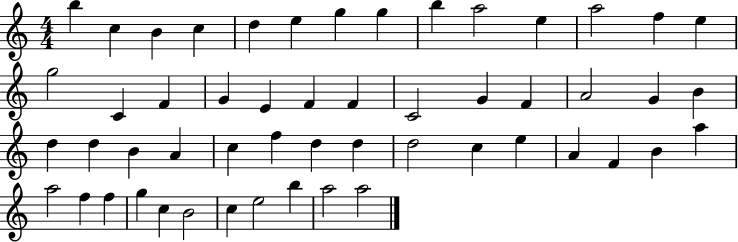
X:1
T:
M:4/4
L:1/8
K:C
b2 c2 B2 c2 | d2 e2 g2 g2 | b2 a4 e2 | a4 f2 e2 |
g4 C2 F2 | G2 E2 F2 F2 | C4 G2 F2 | A4 G2 B2 |
d2 d2 B2 A2 | c2 f2 d2 d2 | d4 c2 e2 | A2 F2 B2 a2 |
a4 f2 f2 | g2 c2 B4 | c2 e4 b2 | a4 a4 |]